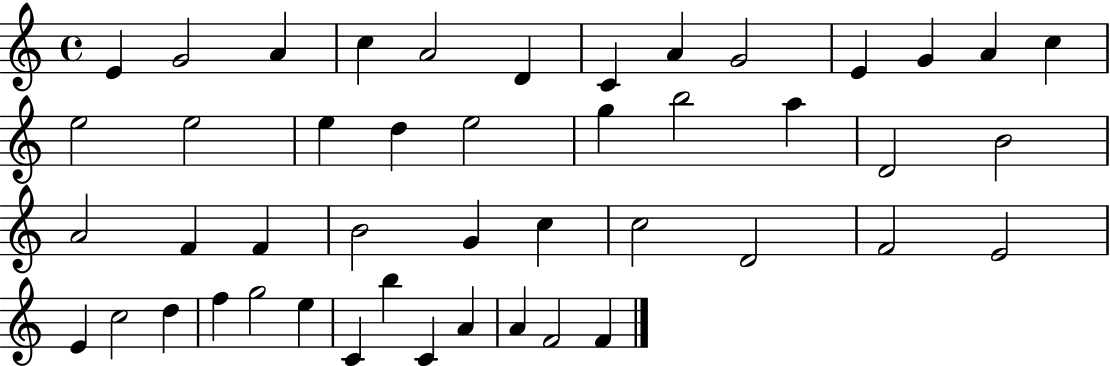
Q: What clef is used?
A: treble